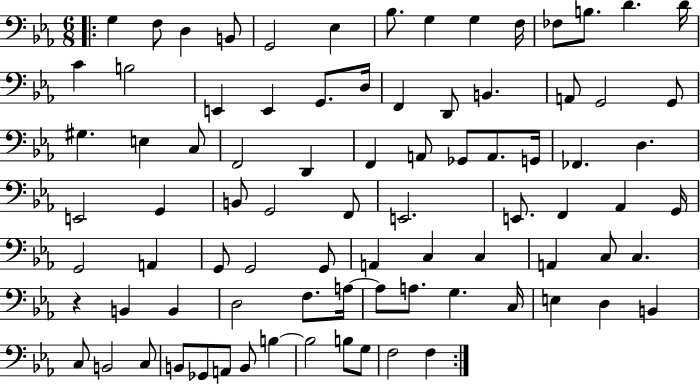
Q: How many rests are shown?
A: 1